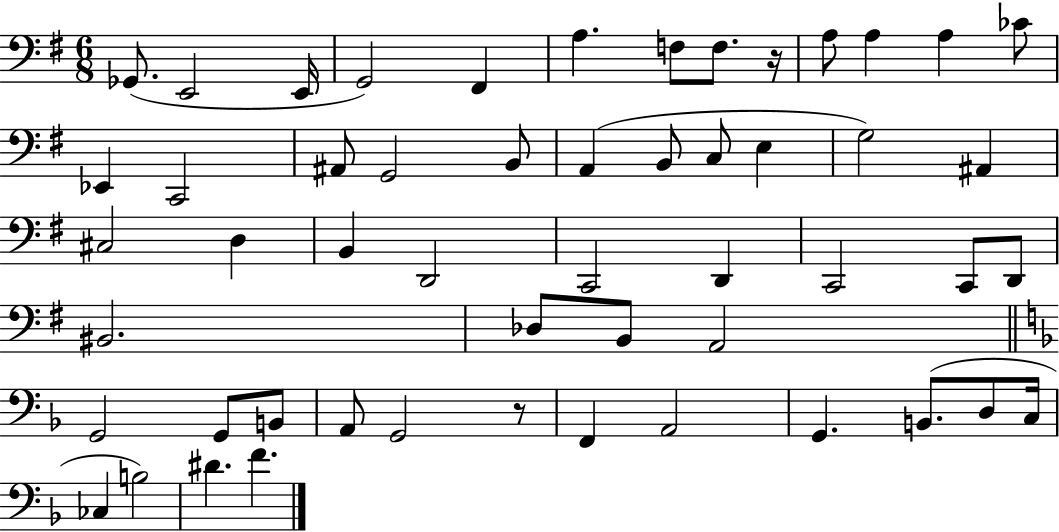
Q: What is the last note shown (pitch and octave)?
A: F4